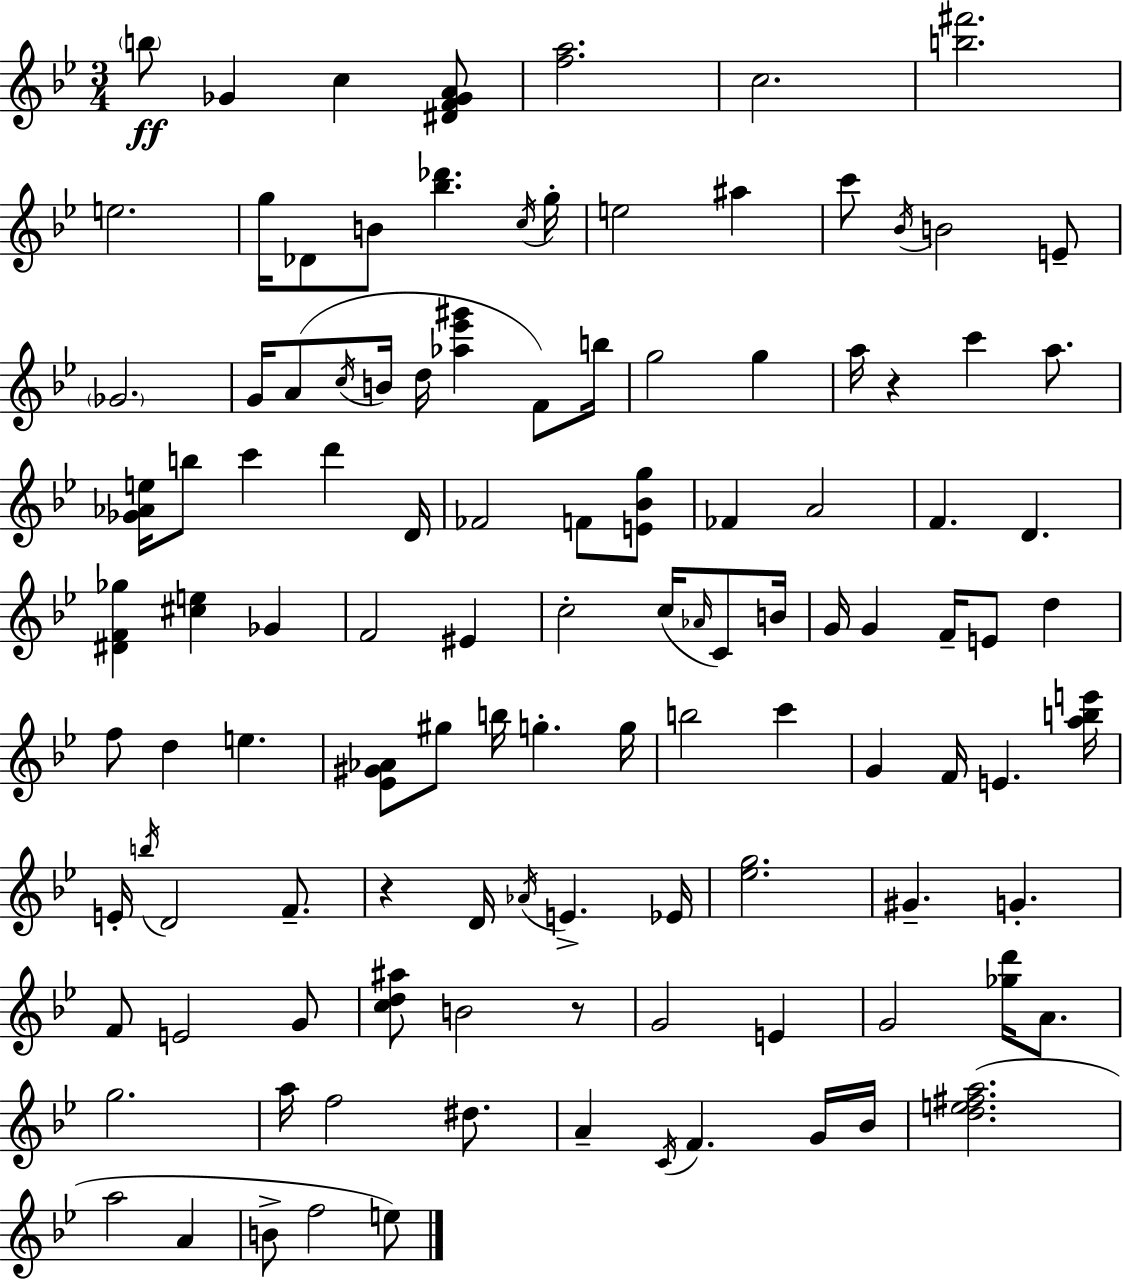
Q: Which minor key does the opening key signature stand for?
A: G minor